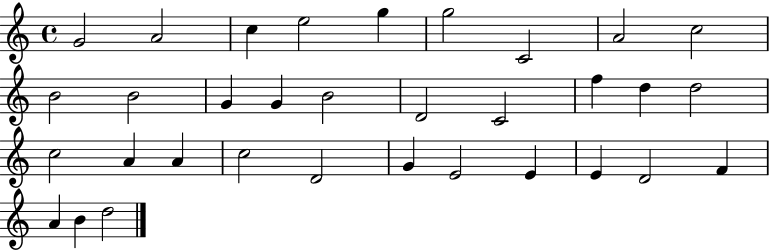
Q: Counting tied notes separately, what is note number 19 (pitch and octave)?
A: D5